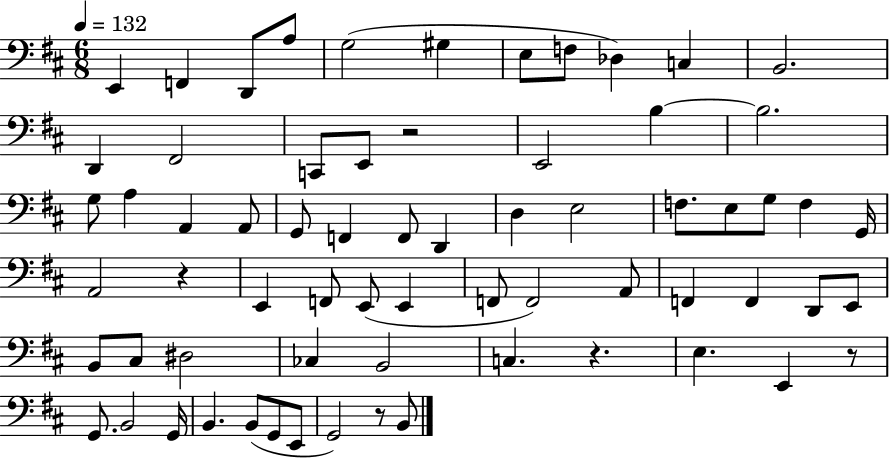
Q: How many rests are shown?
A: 5